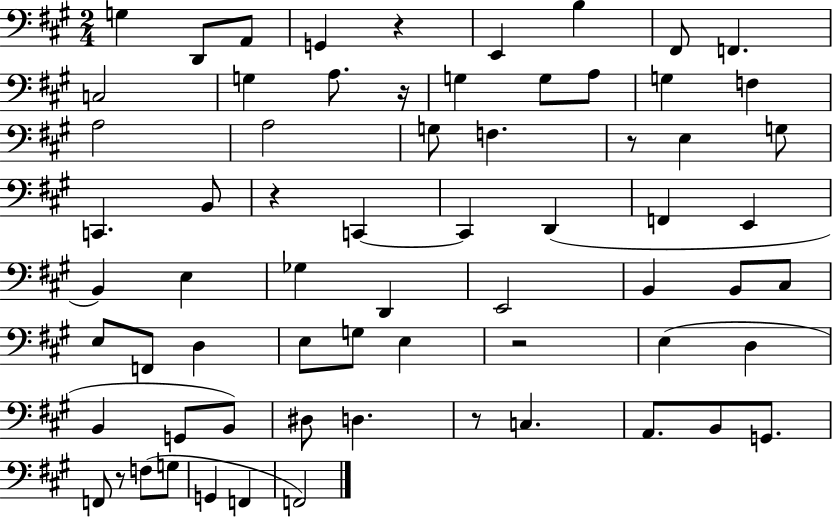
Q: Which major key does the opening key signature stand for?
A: A major